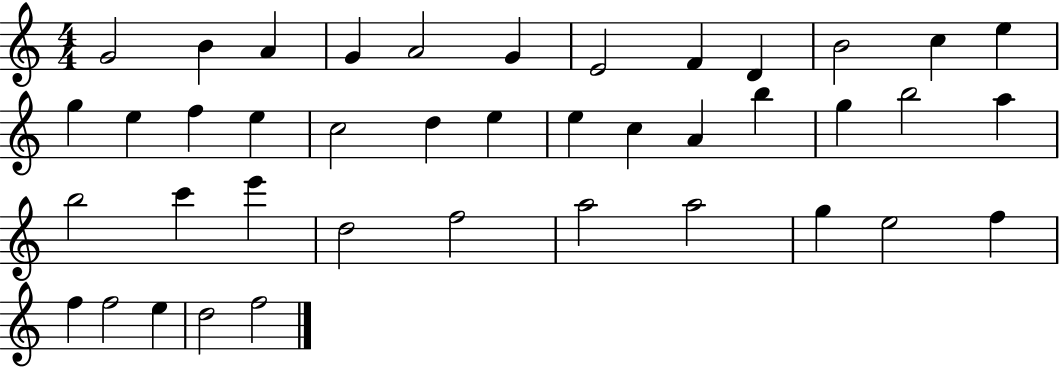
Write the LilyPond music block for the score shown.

{
  \clef treble
  \numericTimeSignature
  \time 4/4
  \key c \major
  g'2 b'4 a'4 | g'4 a'2 g'4 | e'2 f'4 d'4 | b'2 c''4 e''4 | \break g''4 e''4 f''4 e''4 | c''2 d''4 e''4 | e''4 c''4 a'4 b''4 | g''4 b''2 a''4 | \break b''2 c'''4 e'''4 | d''2 f''2 | a''2 a''2 | g''4 e''2 f''4 | \break f''4 f''2 e''4 | d''2 f''2 | \bar "|."
}